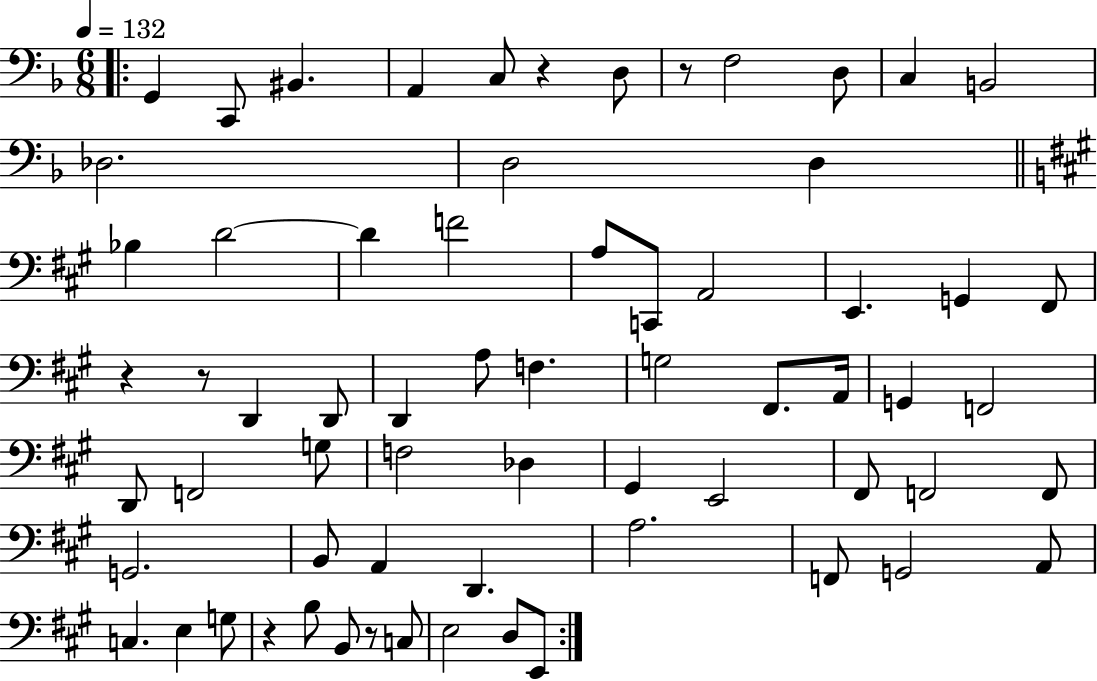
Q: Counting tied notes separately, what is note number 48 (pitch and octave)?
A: A3